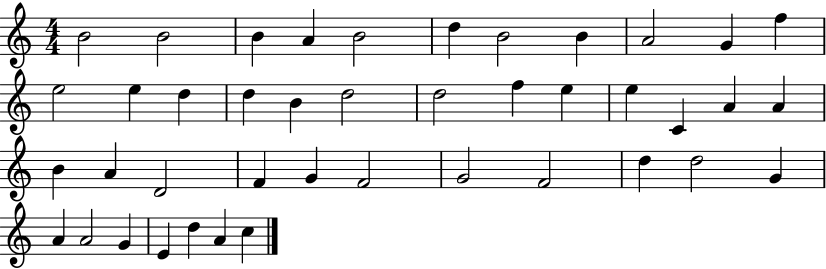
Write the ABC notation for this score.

X:1
T:
M:4/4
L:1/8
K:C
B4 B4 | B2 A2 B4 | d2 B4 B2 | A4 G2 f2 |
e4 e2 d2 | d2 B2 d4 | d4 f2 e2 | e2 C2 A2 A2 |
B2 A2 D4 | F2 G2 F4 | G4 F4 | d2 d4 G2 |
A2 A4 G2 | E2 d2 A2 c2 |]